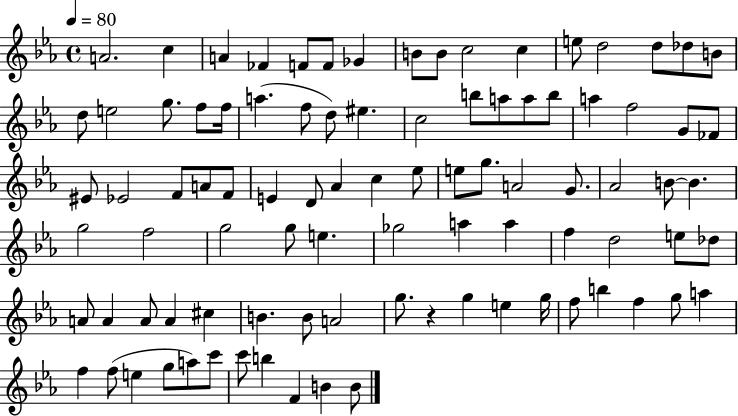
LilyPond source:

{
  \clef treble
  \time 4/4
  \defaultTimeSignature
  \key ees \major
  \tempo 4 = 80
  a'2. c''4 | a'4 fes'4 f'8 f'8 ges'4 | b'8 b'8 c''2 c''4 | e''8 d''2 d''8 des''8 b'8 | \break d''8 e''2 g''8. f''8 f''16 | a''4.( f''8 d''8) eis''4. | c''2 b''8 a''8 a''8 b''8 | a''4 f''2 g'8 fes'8 | \break eis'8 ees'2 f'8 a'8 f'8 | e'4 d'8 aes'4 c''4 ees''8 | e''8 g''8. a'2 g'8. | aes'2 b'8~ b'4. | \break g''2 f''2 | g''2 g''8 e''4. | ges''2 a''4 a''4 | f''4 d''2 e''8 des''8 | \break a'8 a'4 a'8 a'4 cis''4 | b'4. b'8 a'2 | g''8. r4 g''4 e''4 g''16 | f''8 b''4 f''4 g''8 a''4 | \break f''4 f''8( e''4 g''8 a''8) c'''8 | c'''8 b''4 f'4 b'4 b'8 | \bar "|."
}